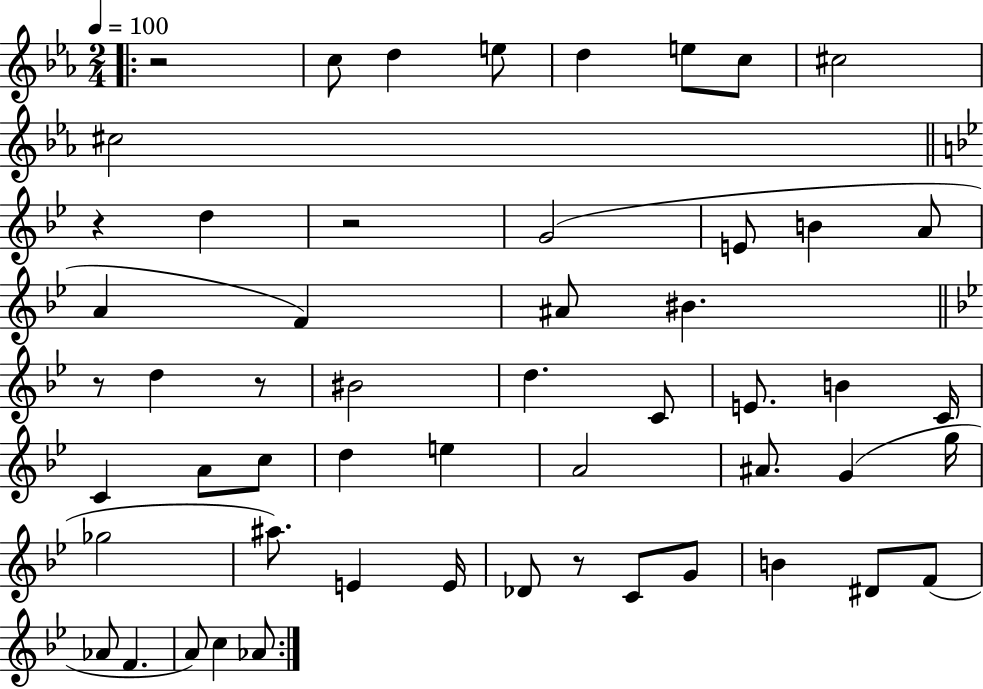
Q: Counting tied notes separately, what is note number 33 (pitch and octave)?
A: G5